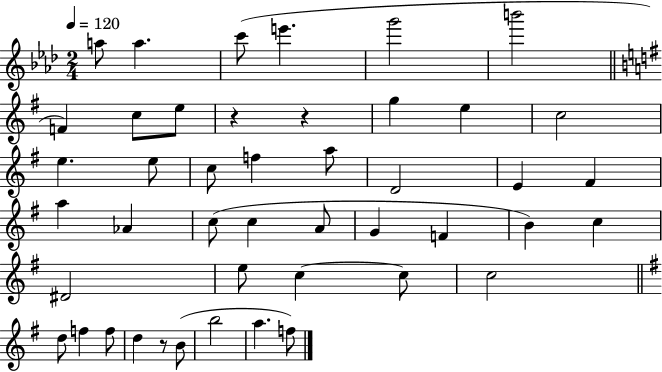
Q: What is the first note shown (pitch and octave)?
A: A5